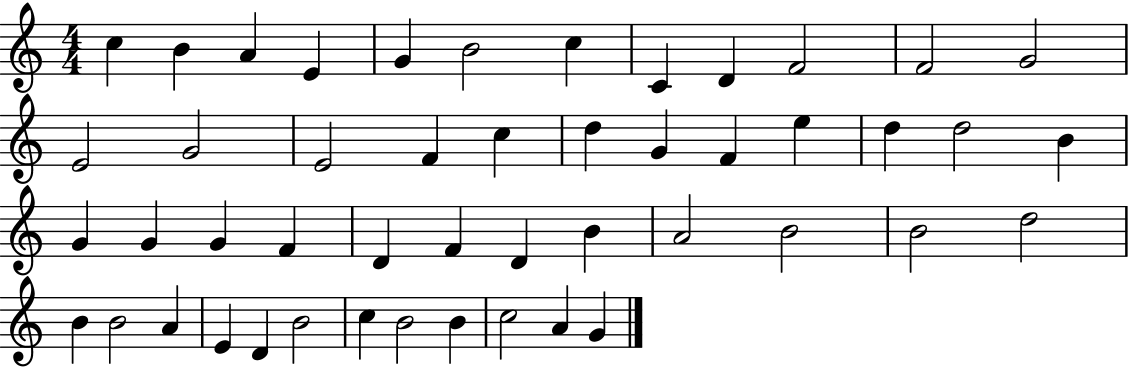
C5/q B4/q A4/q E4/q G4/q B4/h C5/q C4/q D4/q F4/h F4/h G4/h E4/h G4/h E4/h F4/q C5/q D5/q G4/q F4/q E5/q D5/q D5/h B4/q G4/q G4/q G4/q F4/q D4/q F4/q D4/q B4/q A4/h B4/h B4/h D5/h B4/q B4/h A4/q E4/q D4/q B4/h C5/q B4/h B4/q C5/h A4/q G4/q